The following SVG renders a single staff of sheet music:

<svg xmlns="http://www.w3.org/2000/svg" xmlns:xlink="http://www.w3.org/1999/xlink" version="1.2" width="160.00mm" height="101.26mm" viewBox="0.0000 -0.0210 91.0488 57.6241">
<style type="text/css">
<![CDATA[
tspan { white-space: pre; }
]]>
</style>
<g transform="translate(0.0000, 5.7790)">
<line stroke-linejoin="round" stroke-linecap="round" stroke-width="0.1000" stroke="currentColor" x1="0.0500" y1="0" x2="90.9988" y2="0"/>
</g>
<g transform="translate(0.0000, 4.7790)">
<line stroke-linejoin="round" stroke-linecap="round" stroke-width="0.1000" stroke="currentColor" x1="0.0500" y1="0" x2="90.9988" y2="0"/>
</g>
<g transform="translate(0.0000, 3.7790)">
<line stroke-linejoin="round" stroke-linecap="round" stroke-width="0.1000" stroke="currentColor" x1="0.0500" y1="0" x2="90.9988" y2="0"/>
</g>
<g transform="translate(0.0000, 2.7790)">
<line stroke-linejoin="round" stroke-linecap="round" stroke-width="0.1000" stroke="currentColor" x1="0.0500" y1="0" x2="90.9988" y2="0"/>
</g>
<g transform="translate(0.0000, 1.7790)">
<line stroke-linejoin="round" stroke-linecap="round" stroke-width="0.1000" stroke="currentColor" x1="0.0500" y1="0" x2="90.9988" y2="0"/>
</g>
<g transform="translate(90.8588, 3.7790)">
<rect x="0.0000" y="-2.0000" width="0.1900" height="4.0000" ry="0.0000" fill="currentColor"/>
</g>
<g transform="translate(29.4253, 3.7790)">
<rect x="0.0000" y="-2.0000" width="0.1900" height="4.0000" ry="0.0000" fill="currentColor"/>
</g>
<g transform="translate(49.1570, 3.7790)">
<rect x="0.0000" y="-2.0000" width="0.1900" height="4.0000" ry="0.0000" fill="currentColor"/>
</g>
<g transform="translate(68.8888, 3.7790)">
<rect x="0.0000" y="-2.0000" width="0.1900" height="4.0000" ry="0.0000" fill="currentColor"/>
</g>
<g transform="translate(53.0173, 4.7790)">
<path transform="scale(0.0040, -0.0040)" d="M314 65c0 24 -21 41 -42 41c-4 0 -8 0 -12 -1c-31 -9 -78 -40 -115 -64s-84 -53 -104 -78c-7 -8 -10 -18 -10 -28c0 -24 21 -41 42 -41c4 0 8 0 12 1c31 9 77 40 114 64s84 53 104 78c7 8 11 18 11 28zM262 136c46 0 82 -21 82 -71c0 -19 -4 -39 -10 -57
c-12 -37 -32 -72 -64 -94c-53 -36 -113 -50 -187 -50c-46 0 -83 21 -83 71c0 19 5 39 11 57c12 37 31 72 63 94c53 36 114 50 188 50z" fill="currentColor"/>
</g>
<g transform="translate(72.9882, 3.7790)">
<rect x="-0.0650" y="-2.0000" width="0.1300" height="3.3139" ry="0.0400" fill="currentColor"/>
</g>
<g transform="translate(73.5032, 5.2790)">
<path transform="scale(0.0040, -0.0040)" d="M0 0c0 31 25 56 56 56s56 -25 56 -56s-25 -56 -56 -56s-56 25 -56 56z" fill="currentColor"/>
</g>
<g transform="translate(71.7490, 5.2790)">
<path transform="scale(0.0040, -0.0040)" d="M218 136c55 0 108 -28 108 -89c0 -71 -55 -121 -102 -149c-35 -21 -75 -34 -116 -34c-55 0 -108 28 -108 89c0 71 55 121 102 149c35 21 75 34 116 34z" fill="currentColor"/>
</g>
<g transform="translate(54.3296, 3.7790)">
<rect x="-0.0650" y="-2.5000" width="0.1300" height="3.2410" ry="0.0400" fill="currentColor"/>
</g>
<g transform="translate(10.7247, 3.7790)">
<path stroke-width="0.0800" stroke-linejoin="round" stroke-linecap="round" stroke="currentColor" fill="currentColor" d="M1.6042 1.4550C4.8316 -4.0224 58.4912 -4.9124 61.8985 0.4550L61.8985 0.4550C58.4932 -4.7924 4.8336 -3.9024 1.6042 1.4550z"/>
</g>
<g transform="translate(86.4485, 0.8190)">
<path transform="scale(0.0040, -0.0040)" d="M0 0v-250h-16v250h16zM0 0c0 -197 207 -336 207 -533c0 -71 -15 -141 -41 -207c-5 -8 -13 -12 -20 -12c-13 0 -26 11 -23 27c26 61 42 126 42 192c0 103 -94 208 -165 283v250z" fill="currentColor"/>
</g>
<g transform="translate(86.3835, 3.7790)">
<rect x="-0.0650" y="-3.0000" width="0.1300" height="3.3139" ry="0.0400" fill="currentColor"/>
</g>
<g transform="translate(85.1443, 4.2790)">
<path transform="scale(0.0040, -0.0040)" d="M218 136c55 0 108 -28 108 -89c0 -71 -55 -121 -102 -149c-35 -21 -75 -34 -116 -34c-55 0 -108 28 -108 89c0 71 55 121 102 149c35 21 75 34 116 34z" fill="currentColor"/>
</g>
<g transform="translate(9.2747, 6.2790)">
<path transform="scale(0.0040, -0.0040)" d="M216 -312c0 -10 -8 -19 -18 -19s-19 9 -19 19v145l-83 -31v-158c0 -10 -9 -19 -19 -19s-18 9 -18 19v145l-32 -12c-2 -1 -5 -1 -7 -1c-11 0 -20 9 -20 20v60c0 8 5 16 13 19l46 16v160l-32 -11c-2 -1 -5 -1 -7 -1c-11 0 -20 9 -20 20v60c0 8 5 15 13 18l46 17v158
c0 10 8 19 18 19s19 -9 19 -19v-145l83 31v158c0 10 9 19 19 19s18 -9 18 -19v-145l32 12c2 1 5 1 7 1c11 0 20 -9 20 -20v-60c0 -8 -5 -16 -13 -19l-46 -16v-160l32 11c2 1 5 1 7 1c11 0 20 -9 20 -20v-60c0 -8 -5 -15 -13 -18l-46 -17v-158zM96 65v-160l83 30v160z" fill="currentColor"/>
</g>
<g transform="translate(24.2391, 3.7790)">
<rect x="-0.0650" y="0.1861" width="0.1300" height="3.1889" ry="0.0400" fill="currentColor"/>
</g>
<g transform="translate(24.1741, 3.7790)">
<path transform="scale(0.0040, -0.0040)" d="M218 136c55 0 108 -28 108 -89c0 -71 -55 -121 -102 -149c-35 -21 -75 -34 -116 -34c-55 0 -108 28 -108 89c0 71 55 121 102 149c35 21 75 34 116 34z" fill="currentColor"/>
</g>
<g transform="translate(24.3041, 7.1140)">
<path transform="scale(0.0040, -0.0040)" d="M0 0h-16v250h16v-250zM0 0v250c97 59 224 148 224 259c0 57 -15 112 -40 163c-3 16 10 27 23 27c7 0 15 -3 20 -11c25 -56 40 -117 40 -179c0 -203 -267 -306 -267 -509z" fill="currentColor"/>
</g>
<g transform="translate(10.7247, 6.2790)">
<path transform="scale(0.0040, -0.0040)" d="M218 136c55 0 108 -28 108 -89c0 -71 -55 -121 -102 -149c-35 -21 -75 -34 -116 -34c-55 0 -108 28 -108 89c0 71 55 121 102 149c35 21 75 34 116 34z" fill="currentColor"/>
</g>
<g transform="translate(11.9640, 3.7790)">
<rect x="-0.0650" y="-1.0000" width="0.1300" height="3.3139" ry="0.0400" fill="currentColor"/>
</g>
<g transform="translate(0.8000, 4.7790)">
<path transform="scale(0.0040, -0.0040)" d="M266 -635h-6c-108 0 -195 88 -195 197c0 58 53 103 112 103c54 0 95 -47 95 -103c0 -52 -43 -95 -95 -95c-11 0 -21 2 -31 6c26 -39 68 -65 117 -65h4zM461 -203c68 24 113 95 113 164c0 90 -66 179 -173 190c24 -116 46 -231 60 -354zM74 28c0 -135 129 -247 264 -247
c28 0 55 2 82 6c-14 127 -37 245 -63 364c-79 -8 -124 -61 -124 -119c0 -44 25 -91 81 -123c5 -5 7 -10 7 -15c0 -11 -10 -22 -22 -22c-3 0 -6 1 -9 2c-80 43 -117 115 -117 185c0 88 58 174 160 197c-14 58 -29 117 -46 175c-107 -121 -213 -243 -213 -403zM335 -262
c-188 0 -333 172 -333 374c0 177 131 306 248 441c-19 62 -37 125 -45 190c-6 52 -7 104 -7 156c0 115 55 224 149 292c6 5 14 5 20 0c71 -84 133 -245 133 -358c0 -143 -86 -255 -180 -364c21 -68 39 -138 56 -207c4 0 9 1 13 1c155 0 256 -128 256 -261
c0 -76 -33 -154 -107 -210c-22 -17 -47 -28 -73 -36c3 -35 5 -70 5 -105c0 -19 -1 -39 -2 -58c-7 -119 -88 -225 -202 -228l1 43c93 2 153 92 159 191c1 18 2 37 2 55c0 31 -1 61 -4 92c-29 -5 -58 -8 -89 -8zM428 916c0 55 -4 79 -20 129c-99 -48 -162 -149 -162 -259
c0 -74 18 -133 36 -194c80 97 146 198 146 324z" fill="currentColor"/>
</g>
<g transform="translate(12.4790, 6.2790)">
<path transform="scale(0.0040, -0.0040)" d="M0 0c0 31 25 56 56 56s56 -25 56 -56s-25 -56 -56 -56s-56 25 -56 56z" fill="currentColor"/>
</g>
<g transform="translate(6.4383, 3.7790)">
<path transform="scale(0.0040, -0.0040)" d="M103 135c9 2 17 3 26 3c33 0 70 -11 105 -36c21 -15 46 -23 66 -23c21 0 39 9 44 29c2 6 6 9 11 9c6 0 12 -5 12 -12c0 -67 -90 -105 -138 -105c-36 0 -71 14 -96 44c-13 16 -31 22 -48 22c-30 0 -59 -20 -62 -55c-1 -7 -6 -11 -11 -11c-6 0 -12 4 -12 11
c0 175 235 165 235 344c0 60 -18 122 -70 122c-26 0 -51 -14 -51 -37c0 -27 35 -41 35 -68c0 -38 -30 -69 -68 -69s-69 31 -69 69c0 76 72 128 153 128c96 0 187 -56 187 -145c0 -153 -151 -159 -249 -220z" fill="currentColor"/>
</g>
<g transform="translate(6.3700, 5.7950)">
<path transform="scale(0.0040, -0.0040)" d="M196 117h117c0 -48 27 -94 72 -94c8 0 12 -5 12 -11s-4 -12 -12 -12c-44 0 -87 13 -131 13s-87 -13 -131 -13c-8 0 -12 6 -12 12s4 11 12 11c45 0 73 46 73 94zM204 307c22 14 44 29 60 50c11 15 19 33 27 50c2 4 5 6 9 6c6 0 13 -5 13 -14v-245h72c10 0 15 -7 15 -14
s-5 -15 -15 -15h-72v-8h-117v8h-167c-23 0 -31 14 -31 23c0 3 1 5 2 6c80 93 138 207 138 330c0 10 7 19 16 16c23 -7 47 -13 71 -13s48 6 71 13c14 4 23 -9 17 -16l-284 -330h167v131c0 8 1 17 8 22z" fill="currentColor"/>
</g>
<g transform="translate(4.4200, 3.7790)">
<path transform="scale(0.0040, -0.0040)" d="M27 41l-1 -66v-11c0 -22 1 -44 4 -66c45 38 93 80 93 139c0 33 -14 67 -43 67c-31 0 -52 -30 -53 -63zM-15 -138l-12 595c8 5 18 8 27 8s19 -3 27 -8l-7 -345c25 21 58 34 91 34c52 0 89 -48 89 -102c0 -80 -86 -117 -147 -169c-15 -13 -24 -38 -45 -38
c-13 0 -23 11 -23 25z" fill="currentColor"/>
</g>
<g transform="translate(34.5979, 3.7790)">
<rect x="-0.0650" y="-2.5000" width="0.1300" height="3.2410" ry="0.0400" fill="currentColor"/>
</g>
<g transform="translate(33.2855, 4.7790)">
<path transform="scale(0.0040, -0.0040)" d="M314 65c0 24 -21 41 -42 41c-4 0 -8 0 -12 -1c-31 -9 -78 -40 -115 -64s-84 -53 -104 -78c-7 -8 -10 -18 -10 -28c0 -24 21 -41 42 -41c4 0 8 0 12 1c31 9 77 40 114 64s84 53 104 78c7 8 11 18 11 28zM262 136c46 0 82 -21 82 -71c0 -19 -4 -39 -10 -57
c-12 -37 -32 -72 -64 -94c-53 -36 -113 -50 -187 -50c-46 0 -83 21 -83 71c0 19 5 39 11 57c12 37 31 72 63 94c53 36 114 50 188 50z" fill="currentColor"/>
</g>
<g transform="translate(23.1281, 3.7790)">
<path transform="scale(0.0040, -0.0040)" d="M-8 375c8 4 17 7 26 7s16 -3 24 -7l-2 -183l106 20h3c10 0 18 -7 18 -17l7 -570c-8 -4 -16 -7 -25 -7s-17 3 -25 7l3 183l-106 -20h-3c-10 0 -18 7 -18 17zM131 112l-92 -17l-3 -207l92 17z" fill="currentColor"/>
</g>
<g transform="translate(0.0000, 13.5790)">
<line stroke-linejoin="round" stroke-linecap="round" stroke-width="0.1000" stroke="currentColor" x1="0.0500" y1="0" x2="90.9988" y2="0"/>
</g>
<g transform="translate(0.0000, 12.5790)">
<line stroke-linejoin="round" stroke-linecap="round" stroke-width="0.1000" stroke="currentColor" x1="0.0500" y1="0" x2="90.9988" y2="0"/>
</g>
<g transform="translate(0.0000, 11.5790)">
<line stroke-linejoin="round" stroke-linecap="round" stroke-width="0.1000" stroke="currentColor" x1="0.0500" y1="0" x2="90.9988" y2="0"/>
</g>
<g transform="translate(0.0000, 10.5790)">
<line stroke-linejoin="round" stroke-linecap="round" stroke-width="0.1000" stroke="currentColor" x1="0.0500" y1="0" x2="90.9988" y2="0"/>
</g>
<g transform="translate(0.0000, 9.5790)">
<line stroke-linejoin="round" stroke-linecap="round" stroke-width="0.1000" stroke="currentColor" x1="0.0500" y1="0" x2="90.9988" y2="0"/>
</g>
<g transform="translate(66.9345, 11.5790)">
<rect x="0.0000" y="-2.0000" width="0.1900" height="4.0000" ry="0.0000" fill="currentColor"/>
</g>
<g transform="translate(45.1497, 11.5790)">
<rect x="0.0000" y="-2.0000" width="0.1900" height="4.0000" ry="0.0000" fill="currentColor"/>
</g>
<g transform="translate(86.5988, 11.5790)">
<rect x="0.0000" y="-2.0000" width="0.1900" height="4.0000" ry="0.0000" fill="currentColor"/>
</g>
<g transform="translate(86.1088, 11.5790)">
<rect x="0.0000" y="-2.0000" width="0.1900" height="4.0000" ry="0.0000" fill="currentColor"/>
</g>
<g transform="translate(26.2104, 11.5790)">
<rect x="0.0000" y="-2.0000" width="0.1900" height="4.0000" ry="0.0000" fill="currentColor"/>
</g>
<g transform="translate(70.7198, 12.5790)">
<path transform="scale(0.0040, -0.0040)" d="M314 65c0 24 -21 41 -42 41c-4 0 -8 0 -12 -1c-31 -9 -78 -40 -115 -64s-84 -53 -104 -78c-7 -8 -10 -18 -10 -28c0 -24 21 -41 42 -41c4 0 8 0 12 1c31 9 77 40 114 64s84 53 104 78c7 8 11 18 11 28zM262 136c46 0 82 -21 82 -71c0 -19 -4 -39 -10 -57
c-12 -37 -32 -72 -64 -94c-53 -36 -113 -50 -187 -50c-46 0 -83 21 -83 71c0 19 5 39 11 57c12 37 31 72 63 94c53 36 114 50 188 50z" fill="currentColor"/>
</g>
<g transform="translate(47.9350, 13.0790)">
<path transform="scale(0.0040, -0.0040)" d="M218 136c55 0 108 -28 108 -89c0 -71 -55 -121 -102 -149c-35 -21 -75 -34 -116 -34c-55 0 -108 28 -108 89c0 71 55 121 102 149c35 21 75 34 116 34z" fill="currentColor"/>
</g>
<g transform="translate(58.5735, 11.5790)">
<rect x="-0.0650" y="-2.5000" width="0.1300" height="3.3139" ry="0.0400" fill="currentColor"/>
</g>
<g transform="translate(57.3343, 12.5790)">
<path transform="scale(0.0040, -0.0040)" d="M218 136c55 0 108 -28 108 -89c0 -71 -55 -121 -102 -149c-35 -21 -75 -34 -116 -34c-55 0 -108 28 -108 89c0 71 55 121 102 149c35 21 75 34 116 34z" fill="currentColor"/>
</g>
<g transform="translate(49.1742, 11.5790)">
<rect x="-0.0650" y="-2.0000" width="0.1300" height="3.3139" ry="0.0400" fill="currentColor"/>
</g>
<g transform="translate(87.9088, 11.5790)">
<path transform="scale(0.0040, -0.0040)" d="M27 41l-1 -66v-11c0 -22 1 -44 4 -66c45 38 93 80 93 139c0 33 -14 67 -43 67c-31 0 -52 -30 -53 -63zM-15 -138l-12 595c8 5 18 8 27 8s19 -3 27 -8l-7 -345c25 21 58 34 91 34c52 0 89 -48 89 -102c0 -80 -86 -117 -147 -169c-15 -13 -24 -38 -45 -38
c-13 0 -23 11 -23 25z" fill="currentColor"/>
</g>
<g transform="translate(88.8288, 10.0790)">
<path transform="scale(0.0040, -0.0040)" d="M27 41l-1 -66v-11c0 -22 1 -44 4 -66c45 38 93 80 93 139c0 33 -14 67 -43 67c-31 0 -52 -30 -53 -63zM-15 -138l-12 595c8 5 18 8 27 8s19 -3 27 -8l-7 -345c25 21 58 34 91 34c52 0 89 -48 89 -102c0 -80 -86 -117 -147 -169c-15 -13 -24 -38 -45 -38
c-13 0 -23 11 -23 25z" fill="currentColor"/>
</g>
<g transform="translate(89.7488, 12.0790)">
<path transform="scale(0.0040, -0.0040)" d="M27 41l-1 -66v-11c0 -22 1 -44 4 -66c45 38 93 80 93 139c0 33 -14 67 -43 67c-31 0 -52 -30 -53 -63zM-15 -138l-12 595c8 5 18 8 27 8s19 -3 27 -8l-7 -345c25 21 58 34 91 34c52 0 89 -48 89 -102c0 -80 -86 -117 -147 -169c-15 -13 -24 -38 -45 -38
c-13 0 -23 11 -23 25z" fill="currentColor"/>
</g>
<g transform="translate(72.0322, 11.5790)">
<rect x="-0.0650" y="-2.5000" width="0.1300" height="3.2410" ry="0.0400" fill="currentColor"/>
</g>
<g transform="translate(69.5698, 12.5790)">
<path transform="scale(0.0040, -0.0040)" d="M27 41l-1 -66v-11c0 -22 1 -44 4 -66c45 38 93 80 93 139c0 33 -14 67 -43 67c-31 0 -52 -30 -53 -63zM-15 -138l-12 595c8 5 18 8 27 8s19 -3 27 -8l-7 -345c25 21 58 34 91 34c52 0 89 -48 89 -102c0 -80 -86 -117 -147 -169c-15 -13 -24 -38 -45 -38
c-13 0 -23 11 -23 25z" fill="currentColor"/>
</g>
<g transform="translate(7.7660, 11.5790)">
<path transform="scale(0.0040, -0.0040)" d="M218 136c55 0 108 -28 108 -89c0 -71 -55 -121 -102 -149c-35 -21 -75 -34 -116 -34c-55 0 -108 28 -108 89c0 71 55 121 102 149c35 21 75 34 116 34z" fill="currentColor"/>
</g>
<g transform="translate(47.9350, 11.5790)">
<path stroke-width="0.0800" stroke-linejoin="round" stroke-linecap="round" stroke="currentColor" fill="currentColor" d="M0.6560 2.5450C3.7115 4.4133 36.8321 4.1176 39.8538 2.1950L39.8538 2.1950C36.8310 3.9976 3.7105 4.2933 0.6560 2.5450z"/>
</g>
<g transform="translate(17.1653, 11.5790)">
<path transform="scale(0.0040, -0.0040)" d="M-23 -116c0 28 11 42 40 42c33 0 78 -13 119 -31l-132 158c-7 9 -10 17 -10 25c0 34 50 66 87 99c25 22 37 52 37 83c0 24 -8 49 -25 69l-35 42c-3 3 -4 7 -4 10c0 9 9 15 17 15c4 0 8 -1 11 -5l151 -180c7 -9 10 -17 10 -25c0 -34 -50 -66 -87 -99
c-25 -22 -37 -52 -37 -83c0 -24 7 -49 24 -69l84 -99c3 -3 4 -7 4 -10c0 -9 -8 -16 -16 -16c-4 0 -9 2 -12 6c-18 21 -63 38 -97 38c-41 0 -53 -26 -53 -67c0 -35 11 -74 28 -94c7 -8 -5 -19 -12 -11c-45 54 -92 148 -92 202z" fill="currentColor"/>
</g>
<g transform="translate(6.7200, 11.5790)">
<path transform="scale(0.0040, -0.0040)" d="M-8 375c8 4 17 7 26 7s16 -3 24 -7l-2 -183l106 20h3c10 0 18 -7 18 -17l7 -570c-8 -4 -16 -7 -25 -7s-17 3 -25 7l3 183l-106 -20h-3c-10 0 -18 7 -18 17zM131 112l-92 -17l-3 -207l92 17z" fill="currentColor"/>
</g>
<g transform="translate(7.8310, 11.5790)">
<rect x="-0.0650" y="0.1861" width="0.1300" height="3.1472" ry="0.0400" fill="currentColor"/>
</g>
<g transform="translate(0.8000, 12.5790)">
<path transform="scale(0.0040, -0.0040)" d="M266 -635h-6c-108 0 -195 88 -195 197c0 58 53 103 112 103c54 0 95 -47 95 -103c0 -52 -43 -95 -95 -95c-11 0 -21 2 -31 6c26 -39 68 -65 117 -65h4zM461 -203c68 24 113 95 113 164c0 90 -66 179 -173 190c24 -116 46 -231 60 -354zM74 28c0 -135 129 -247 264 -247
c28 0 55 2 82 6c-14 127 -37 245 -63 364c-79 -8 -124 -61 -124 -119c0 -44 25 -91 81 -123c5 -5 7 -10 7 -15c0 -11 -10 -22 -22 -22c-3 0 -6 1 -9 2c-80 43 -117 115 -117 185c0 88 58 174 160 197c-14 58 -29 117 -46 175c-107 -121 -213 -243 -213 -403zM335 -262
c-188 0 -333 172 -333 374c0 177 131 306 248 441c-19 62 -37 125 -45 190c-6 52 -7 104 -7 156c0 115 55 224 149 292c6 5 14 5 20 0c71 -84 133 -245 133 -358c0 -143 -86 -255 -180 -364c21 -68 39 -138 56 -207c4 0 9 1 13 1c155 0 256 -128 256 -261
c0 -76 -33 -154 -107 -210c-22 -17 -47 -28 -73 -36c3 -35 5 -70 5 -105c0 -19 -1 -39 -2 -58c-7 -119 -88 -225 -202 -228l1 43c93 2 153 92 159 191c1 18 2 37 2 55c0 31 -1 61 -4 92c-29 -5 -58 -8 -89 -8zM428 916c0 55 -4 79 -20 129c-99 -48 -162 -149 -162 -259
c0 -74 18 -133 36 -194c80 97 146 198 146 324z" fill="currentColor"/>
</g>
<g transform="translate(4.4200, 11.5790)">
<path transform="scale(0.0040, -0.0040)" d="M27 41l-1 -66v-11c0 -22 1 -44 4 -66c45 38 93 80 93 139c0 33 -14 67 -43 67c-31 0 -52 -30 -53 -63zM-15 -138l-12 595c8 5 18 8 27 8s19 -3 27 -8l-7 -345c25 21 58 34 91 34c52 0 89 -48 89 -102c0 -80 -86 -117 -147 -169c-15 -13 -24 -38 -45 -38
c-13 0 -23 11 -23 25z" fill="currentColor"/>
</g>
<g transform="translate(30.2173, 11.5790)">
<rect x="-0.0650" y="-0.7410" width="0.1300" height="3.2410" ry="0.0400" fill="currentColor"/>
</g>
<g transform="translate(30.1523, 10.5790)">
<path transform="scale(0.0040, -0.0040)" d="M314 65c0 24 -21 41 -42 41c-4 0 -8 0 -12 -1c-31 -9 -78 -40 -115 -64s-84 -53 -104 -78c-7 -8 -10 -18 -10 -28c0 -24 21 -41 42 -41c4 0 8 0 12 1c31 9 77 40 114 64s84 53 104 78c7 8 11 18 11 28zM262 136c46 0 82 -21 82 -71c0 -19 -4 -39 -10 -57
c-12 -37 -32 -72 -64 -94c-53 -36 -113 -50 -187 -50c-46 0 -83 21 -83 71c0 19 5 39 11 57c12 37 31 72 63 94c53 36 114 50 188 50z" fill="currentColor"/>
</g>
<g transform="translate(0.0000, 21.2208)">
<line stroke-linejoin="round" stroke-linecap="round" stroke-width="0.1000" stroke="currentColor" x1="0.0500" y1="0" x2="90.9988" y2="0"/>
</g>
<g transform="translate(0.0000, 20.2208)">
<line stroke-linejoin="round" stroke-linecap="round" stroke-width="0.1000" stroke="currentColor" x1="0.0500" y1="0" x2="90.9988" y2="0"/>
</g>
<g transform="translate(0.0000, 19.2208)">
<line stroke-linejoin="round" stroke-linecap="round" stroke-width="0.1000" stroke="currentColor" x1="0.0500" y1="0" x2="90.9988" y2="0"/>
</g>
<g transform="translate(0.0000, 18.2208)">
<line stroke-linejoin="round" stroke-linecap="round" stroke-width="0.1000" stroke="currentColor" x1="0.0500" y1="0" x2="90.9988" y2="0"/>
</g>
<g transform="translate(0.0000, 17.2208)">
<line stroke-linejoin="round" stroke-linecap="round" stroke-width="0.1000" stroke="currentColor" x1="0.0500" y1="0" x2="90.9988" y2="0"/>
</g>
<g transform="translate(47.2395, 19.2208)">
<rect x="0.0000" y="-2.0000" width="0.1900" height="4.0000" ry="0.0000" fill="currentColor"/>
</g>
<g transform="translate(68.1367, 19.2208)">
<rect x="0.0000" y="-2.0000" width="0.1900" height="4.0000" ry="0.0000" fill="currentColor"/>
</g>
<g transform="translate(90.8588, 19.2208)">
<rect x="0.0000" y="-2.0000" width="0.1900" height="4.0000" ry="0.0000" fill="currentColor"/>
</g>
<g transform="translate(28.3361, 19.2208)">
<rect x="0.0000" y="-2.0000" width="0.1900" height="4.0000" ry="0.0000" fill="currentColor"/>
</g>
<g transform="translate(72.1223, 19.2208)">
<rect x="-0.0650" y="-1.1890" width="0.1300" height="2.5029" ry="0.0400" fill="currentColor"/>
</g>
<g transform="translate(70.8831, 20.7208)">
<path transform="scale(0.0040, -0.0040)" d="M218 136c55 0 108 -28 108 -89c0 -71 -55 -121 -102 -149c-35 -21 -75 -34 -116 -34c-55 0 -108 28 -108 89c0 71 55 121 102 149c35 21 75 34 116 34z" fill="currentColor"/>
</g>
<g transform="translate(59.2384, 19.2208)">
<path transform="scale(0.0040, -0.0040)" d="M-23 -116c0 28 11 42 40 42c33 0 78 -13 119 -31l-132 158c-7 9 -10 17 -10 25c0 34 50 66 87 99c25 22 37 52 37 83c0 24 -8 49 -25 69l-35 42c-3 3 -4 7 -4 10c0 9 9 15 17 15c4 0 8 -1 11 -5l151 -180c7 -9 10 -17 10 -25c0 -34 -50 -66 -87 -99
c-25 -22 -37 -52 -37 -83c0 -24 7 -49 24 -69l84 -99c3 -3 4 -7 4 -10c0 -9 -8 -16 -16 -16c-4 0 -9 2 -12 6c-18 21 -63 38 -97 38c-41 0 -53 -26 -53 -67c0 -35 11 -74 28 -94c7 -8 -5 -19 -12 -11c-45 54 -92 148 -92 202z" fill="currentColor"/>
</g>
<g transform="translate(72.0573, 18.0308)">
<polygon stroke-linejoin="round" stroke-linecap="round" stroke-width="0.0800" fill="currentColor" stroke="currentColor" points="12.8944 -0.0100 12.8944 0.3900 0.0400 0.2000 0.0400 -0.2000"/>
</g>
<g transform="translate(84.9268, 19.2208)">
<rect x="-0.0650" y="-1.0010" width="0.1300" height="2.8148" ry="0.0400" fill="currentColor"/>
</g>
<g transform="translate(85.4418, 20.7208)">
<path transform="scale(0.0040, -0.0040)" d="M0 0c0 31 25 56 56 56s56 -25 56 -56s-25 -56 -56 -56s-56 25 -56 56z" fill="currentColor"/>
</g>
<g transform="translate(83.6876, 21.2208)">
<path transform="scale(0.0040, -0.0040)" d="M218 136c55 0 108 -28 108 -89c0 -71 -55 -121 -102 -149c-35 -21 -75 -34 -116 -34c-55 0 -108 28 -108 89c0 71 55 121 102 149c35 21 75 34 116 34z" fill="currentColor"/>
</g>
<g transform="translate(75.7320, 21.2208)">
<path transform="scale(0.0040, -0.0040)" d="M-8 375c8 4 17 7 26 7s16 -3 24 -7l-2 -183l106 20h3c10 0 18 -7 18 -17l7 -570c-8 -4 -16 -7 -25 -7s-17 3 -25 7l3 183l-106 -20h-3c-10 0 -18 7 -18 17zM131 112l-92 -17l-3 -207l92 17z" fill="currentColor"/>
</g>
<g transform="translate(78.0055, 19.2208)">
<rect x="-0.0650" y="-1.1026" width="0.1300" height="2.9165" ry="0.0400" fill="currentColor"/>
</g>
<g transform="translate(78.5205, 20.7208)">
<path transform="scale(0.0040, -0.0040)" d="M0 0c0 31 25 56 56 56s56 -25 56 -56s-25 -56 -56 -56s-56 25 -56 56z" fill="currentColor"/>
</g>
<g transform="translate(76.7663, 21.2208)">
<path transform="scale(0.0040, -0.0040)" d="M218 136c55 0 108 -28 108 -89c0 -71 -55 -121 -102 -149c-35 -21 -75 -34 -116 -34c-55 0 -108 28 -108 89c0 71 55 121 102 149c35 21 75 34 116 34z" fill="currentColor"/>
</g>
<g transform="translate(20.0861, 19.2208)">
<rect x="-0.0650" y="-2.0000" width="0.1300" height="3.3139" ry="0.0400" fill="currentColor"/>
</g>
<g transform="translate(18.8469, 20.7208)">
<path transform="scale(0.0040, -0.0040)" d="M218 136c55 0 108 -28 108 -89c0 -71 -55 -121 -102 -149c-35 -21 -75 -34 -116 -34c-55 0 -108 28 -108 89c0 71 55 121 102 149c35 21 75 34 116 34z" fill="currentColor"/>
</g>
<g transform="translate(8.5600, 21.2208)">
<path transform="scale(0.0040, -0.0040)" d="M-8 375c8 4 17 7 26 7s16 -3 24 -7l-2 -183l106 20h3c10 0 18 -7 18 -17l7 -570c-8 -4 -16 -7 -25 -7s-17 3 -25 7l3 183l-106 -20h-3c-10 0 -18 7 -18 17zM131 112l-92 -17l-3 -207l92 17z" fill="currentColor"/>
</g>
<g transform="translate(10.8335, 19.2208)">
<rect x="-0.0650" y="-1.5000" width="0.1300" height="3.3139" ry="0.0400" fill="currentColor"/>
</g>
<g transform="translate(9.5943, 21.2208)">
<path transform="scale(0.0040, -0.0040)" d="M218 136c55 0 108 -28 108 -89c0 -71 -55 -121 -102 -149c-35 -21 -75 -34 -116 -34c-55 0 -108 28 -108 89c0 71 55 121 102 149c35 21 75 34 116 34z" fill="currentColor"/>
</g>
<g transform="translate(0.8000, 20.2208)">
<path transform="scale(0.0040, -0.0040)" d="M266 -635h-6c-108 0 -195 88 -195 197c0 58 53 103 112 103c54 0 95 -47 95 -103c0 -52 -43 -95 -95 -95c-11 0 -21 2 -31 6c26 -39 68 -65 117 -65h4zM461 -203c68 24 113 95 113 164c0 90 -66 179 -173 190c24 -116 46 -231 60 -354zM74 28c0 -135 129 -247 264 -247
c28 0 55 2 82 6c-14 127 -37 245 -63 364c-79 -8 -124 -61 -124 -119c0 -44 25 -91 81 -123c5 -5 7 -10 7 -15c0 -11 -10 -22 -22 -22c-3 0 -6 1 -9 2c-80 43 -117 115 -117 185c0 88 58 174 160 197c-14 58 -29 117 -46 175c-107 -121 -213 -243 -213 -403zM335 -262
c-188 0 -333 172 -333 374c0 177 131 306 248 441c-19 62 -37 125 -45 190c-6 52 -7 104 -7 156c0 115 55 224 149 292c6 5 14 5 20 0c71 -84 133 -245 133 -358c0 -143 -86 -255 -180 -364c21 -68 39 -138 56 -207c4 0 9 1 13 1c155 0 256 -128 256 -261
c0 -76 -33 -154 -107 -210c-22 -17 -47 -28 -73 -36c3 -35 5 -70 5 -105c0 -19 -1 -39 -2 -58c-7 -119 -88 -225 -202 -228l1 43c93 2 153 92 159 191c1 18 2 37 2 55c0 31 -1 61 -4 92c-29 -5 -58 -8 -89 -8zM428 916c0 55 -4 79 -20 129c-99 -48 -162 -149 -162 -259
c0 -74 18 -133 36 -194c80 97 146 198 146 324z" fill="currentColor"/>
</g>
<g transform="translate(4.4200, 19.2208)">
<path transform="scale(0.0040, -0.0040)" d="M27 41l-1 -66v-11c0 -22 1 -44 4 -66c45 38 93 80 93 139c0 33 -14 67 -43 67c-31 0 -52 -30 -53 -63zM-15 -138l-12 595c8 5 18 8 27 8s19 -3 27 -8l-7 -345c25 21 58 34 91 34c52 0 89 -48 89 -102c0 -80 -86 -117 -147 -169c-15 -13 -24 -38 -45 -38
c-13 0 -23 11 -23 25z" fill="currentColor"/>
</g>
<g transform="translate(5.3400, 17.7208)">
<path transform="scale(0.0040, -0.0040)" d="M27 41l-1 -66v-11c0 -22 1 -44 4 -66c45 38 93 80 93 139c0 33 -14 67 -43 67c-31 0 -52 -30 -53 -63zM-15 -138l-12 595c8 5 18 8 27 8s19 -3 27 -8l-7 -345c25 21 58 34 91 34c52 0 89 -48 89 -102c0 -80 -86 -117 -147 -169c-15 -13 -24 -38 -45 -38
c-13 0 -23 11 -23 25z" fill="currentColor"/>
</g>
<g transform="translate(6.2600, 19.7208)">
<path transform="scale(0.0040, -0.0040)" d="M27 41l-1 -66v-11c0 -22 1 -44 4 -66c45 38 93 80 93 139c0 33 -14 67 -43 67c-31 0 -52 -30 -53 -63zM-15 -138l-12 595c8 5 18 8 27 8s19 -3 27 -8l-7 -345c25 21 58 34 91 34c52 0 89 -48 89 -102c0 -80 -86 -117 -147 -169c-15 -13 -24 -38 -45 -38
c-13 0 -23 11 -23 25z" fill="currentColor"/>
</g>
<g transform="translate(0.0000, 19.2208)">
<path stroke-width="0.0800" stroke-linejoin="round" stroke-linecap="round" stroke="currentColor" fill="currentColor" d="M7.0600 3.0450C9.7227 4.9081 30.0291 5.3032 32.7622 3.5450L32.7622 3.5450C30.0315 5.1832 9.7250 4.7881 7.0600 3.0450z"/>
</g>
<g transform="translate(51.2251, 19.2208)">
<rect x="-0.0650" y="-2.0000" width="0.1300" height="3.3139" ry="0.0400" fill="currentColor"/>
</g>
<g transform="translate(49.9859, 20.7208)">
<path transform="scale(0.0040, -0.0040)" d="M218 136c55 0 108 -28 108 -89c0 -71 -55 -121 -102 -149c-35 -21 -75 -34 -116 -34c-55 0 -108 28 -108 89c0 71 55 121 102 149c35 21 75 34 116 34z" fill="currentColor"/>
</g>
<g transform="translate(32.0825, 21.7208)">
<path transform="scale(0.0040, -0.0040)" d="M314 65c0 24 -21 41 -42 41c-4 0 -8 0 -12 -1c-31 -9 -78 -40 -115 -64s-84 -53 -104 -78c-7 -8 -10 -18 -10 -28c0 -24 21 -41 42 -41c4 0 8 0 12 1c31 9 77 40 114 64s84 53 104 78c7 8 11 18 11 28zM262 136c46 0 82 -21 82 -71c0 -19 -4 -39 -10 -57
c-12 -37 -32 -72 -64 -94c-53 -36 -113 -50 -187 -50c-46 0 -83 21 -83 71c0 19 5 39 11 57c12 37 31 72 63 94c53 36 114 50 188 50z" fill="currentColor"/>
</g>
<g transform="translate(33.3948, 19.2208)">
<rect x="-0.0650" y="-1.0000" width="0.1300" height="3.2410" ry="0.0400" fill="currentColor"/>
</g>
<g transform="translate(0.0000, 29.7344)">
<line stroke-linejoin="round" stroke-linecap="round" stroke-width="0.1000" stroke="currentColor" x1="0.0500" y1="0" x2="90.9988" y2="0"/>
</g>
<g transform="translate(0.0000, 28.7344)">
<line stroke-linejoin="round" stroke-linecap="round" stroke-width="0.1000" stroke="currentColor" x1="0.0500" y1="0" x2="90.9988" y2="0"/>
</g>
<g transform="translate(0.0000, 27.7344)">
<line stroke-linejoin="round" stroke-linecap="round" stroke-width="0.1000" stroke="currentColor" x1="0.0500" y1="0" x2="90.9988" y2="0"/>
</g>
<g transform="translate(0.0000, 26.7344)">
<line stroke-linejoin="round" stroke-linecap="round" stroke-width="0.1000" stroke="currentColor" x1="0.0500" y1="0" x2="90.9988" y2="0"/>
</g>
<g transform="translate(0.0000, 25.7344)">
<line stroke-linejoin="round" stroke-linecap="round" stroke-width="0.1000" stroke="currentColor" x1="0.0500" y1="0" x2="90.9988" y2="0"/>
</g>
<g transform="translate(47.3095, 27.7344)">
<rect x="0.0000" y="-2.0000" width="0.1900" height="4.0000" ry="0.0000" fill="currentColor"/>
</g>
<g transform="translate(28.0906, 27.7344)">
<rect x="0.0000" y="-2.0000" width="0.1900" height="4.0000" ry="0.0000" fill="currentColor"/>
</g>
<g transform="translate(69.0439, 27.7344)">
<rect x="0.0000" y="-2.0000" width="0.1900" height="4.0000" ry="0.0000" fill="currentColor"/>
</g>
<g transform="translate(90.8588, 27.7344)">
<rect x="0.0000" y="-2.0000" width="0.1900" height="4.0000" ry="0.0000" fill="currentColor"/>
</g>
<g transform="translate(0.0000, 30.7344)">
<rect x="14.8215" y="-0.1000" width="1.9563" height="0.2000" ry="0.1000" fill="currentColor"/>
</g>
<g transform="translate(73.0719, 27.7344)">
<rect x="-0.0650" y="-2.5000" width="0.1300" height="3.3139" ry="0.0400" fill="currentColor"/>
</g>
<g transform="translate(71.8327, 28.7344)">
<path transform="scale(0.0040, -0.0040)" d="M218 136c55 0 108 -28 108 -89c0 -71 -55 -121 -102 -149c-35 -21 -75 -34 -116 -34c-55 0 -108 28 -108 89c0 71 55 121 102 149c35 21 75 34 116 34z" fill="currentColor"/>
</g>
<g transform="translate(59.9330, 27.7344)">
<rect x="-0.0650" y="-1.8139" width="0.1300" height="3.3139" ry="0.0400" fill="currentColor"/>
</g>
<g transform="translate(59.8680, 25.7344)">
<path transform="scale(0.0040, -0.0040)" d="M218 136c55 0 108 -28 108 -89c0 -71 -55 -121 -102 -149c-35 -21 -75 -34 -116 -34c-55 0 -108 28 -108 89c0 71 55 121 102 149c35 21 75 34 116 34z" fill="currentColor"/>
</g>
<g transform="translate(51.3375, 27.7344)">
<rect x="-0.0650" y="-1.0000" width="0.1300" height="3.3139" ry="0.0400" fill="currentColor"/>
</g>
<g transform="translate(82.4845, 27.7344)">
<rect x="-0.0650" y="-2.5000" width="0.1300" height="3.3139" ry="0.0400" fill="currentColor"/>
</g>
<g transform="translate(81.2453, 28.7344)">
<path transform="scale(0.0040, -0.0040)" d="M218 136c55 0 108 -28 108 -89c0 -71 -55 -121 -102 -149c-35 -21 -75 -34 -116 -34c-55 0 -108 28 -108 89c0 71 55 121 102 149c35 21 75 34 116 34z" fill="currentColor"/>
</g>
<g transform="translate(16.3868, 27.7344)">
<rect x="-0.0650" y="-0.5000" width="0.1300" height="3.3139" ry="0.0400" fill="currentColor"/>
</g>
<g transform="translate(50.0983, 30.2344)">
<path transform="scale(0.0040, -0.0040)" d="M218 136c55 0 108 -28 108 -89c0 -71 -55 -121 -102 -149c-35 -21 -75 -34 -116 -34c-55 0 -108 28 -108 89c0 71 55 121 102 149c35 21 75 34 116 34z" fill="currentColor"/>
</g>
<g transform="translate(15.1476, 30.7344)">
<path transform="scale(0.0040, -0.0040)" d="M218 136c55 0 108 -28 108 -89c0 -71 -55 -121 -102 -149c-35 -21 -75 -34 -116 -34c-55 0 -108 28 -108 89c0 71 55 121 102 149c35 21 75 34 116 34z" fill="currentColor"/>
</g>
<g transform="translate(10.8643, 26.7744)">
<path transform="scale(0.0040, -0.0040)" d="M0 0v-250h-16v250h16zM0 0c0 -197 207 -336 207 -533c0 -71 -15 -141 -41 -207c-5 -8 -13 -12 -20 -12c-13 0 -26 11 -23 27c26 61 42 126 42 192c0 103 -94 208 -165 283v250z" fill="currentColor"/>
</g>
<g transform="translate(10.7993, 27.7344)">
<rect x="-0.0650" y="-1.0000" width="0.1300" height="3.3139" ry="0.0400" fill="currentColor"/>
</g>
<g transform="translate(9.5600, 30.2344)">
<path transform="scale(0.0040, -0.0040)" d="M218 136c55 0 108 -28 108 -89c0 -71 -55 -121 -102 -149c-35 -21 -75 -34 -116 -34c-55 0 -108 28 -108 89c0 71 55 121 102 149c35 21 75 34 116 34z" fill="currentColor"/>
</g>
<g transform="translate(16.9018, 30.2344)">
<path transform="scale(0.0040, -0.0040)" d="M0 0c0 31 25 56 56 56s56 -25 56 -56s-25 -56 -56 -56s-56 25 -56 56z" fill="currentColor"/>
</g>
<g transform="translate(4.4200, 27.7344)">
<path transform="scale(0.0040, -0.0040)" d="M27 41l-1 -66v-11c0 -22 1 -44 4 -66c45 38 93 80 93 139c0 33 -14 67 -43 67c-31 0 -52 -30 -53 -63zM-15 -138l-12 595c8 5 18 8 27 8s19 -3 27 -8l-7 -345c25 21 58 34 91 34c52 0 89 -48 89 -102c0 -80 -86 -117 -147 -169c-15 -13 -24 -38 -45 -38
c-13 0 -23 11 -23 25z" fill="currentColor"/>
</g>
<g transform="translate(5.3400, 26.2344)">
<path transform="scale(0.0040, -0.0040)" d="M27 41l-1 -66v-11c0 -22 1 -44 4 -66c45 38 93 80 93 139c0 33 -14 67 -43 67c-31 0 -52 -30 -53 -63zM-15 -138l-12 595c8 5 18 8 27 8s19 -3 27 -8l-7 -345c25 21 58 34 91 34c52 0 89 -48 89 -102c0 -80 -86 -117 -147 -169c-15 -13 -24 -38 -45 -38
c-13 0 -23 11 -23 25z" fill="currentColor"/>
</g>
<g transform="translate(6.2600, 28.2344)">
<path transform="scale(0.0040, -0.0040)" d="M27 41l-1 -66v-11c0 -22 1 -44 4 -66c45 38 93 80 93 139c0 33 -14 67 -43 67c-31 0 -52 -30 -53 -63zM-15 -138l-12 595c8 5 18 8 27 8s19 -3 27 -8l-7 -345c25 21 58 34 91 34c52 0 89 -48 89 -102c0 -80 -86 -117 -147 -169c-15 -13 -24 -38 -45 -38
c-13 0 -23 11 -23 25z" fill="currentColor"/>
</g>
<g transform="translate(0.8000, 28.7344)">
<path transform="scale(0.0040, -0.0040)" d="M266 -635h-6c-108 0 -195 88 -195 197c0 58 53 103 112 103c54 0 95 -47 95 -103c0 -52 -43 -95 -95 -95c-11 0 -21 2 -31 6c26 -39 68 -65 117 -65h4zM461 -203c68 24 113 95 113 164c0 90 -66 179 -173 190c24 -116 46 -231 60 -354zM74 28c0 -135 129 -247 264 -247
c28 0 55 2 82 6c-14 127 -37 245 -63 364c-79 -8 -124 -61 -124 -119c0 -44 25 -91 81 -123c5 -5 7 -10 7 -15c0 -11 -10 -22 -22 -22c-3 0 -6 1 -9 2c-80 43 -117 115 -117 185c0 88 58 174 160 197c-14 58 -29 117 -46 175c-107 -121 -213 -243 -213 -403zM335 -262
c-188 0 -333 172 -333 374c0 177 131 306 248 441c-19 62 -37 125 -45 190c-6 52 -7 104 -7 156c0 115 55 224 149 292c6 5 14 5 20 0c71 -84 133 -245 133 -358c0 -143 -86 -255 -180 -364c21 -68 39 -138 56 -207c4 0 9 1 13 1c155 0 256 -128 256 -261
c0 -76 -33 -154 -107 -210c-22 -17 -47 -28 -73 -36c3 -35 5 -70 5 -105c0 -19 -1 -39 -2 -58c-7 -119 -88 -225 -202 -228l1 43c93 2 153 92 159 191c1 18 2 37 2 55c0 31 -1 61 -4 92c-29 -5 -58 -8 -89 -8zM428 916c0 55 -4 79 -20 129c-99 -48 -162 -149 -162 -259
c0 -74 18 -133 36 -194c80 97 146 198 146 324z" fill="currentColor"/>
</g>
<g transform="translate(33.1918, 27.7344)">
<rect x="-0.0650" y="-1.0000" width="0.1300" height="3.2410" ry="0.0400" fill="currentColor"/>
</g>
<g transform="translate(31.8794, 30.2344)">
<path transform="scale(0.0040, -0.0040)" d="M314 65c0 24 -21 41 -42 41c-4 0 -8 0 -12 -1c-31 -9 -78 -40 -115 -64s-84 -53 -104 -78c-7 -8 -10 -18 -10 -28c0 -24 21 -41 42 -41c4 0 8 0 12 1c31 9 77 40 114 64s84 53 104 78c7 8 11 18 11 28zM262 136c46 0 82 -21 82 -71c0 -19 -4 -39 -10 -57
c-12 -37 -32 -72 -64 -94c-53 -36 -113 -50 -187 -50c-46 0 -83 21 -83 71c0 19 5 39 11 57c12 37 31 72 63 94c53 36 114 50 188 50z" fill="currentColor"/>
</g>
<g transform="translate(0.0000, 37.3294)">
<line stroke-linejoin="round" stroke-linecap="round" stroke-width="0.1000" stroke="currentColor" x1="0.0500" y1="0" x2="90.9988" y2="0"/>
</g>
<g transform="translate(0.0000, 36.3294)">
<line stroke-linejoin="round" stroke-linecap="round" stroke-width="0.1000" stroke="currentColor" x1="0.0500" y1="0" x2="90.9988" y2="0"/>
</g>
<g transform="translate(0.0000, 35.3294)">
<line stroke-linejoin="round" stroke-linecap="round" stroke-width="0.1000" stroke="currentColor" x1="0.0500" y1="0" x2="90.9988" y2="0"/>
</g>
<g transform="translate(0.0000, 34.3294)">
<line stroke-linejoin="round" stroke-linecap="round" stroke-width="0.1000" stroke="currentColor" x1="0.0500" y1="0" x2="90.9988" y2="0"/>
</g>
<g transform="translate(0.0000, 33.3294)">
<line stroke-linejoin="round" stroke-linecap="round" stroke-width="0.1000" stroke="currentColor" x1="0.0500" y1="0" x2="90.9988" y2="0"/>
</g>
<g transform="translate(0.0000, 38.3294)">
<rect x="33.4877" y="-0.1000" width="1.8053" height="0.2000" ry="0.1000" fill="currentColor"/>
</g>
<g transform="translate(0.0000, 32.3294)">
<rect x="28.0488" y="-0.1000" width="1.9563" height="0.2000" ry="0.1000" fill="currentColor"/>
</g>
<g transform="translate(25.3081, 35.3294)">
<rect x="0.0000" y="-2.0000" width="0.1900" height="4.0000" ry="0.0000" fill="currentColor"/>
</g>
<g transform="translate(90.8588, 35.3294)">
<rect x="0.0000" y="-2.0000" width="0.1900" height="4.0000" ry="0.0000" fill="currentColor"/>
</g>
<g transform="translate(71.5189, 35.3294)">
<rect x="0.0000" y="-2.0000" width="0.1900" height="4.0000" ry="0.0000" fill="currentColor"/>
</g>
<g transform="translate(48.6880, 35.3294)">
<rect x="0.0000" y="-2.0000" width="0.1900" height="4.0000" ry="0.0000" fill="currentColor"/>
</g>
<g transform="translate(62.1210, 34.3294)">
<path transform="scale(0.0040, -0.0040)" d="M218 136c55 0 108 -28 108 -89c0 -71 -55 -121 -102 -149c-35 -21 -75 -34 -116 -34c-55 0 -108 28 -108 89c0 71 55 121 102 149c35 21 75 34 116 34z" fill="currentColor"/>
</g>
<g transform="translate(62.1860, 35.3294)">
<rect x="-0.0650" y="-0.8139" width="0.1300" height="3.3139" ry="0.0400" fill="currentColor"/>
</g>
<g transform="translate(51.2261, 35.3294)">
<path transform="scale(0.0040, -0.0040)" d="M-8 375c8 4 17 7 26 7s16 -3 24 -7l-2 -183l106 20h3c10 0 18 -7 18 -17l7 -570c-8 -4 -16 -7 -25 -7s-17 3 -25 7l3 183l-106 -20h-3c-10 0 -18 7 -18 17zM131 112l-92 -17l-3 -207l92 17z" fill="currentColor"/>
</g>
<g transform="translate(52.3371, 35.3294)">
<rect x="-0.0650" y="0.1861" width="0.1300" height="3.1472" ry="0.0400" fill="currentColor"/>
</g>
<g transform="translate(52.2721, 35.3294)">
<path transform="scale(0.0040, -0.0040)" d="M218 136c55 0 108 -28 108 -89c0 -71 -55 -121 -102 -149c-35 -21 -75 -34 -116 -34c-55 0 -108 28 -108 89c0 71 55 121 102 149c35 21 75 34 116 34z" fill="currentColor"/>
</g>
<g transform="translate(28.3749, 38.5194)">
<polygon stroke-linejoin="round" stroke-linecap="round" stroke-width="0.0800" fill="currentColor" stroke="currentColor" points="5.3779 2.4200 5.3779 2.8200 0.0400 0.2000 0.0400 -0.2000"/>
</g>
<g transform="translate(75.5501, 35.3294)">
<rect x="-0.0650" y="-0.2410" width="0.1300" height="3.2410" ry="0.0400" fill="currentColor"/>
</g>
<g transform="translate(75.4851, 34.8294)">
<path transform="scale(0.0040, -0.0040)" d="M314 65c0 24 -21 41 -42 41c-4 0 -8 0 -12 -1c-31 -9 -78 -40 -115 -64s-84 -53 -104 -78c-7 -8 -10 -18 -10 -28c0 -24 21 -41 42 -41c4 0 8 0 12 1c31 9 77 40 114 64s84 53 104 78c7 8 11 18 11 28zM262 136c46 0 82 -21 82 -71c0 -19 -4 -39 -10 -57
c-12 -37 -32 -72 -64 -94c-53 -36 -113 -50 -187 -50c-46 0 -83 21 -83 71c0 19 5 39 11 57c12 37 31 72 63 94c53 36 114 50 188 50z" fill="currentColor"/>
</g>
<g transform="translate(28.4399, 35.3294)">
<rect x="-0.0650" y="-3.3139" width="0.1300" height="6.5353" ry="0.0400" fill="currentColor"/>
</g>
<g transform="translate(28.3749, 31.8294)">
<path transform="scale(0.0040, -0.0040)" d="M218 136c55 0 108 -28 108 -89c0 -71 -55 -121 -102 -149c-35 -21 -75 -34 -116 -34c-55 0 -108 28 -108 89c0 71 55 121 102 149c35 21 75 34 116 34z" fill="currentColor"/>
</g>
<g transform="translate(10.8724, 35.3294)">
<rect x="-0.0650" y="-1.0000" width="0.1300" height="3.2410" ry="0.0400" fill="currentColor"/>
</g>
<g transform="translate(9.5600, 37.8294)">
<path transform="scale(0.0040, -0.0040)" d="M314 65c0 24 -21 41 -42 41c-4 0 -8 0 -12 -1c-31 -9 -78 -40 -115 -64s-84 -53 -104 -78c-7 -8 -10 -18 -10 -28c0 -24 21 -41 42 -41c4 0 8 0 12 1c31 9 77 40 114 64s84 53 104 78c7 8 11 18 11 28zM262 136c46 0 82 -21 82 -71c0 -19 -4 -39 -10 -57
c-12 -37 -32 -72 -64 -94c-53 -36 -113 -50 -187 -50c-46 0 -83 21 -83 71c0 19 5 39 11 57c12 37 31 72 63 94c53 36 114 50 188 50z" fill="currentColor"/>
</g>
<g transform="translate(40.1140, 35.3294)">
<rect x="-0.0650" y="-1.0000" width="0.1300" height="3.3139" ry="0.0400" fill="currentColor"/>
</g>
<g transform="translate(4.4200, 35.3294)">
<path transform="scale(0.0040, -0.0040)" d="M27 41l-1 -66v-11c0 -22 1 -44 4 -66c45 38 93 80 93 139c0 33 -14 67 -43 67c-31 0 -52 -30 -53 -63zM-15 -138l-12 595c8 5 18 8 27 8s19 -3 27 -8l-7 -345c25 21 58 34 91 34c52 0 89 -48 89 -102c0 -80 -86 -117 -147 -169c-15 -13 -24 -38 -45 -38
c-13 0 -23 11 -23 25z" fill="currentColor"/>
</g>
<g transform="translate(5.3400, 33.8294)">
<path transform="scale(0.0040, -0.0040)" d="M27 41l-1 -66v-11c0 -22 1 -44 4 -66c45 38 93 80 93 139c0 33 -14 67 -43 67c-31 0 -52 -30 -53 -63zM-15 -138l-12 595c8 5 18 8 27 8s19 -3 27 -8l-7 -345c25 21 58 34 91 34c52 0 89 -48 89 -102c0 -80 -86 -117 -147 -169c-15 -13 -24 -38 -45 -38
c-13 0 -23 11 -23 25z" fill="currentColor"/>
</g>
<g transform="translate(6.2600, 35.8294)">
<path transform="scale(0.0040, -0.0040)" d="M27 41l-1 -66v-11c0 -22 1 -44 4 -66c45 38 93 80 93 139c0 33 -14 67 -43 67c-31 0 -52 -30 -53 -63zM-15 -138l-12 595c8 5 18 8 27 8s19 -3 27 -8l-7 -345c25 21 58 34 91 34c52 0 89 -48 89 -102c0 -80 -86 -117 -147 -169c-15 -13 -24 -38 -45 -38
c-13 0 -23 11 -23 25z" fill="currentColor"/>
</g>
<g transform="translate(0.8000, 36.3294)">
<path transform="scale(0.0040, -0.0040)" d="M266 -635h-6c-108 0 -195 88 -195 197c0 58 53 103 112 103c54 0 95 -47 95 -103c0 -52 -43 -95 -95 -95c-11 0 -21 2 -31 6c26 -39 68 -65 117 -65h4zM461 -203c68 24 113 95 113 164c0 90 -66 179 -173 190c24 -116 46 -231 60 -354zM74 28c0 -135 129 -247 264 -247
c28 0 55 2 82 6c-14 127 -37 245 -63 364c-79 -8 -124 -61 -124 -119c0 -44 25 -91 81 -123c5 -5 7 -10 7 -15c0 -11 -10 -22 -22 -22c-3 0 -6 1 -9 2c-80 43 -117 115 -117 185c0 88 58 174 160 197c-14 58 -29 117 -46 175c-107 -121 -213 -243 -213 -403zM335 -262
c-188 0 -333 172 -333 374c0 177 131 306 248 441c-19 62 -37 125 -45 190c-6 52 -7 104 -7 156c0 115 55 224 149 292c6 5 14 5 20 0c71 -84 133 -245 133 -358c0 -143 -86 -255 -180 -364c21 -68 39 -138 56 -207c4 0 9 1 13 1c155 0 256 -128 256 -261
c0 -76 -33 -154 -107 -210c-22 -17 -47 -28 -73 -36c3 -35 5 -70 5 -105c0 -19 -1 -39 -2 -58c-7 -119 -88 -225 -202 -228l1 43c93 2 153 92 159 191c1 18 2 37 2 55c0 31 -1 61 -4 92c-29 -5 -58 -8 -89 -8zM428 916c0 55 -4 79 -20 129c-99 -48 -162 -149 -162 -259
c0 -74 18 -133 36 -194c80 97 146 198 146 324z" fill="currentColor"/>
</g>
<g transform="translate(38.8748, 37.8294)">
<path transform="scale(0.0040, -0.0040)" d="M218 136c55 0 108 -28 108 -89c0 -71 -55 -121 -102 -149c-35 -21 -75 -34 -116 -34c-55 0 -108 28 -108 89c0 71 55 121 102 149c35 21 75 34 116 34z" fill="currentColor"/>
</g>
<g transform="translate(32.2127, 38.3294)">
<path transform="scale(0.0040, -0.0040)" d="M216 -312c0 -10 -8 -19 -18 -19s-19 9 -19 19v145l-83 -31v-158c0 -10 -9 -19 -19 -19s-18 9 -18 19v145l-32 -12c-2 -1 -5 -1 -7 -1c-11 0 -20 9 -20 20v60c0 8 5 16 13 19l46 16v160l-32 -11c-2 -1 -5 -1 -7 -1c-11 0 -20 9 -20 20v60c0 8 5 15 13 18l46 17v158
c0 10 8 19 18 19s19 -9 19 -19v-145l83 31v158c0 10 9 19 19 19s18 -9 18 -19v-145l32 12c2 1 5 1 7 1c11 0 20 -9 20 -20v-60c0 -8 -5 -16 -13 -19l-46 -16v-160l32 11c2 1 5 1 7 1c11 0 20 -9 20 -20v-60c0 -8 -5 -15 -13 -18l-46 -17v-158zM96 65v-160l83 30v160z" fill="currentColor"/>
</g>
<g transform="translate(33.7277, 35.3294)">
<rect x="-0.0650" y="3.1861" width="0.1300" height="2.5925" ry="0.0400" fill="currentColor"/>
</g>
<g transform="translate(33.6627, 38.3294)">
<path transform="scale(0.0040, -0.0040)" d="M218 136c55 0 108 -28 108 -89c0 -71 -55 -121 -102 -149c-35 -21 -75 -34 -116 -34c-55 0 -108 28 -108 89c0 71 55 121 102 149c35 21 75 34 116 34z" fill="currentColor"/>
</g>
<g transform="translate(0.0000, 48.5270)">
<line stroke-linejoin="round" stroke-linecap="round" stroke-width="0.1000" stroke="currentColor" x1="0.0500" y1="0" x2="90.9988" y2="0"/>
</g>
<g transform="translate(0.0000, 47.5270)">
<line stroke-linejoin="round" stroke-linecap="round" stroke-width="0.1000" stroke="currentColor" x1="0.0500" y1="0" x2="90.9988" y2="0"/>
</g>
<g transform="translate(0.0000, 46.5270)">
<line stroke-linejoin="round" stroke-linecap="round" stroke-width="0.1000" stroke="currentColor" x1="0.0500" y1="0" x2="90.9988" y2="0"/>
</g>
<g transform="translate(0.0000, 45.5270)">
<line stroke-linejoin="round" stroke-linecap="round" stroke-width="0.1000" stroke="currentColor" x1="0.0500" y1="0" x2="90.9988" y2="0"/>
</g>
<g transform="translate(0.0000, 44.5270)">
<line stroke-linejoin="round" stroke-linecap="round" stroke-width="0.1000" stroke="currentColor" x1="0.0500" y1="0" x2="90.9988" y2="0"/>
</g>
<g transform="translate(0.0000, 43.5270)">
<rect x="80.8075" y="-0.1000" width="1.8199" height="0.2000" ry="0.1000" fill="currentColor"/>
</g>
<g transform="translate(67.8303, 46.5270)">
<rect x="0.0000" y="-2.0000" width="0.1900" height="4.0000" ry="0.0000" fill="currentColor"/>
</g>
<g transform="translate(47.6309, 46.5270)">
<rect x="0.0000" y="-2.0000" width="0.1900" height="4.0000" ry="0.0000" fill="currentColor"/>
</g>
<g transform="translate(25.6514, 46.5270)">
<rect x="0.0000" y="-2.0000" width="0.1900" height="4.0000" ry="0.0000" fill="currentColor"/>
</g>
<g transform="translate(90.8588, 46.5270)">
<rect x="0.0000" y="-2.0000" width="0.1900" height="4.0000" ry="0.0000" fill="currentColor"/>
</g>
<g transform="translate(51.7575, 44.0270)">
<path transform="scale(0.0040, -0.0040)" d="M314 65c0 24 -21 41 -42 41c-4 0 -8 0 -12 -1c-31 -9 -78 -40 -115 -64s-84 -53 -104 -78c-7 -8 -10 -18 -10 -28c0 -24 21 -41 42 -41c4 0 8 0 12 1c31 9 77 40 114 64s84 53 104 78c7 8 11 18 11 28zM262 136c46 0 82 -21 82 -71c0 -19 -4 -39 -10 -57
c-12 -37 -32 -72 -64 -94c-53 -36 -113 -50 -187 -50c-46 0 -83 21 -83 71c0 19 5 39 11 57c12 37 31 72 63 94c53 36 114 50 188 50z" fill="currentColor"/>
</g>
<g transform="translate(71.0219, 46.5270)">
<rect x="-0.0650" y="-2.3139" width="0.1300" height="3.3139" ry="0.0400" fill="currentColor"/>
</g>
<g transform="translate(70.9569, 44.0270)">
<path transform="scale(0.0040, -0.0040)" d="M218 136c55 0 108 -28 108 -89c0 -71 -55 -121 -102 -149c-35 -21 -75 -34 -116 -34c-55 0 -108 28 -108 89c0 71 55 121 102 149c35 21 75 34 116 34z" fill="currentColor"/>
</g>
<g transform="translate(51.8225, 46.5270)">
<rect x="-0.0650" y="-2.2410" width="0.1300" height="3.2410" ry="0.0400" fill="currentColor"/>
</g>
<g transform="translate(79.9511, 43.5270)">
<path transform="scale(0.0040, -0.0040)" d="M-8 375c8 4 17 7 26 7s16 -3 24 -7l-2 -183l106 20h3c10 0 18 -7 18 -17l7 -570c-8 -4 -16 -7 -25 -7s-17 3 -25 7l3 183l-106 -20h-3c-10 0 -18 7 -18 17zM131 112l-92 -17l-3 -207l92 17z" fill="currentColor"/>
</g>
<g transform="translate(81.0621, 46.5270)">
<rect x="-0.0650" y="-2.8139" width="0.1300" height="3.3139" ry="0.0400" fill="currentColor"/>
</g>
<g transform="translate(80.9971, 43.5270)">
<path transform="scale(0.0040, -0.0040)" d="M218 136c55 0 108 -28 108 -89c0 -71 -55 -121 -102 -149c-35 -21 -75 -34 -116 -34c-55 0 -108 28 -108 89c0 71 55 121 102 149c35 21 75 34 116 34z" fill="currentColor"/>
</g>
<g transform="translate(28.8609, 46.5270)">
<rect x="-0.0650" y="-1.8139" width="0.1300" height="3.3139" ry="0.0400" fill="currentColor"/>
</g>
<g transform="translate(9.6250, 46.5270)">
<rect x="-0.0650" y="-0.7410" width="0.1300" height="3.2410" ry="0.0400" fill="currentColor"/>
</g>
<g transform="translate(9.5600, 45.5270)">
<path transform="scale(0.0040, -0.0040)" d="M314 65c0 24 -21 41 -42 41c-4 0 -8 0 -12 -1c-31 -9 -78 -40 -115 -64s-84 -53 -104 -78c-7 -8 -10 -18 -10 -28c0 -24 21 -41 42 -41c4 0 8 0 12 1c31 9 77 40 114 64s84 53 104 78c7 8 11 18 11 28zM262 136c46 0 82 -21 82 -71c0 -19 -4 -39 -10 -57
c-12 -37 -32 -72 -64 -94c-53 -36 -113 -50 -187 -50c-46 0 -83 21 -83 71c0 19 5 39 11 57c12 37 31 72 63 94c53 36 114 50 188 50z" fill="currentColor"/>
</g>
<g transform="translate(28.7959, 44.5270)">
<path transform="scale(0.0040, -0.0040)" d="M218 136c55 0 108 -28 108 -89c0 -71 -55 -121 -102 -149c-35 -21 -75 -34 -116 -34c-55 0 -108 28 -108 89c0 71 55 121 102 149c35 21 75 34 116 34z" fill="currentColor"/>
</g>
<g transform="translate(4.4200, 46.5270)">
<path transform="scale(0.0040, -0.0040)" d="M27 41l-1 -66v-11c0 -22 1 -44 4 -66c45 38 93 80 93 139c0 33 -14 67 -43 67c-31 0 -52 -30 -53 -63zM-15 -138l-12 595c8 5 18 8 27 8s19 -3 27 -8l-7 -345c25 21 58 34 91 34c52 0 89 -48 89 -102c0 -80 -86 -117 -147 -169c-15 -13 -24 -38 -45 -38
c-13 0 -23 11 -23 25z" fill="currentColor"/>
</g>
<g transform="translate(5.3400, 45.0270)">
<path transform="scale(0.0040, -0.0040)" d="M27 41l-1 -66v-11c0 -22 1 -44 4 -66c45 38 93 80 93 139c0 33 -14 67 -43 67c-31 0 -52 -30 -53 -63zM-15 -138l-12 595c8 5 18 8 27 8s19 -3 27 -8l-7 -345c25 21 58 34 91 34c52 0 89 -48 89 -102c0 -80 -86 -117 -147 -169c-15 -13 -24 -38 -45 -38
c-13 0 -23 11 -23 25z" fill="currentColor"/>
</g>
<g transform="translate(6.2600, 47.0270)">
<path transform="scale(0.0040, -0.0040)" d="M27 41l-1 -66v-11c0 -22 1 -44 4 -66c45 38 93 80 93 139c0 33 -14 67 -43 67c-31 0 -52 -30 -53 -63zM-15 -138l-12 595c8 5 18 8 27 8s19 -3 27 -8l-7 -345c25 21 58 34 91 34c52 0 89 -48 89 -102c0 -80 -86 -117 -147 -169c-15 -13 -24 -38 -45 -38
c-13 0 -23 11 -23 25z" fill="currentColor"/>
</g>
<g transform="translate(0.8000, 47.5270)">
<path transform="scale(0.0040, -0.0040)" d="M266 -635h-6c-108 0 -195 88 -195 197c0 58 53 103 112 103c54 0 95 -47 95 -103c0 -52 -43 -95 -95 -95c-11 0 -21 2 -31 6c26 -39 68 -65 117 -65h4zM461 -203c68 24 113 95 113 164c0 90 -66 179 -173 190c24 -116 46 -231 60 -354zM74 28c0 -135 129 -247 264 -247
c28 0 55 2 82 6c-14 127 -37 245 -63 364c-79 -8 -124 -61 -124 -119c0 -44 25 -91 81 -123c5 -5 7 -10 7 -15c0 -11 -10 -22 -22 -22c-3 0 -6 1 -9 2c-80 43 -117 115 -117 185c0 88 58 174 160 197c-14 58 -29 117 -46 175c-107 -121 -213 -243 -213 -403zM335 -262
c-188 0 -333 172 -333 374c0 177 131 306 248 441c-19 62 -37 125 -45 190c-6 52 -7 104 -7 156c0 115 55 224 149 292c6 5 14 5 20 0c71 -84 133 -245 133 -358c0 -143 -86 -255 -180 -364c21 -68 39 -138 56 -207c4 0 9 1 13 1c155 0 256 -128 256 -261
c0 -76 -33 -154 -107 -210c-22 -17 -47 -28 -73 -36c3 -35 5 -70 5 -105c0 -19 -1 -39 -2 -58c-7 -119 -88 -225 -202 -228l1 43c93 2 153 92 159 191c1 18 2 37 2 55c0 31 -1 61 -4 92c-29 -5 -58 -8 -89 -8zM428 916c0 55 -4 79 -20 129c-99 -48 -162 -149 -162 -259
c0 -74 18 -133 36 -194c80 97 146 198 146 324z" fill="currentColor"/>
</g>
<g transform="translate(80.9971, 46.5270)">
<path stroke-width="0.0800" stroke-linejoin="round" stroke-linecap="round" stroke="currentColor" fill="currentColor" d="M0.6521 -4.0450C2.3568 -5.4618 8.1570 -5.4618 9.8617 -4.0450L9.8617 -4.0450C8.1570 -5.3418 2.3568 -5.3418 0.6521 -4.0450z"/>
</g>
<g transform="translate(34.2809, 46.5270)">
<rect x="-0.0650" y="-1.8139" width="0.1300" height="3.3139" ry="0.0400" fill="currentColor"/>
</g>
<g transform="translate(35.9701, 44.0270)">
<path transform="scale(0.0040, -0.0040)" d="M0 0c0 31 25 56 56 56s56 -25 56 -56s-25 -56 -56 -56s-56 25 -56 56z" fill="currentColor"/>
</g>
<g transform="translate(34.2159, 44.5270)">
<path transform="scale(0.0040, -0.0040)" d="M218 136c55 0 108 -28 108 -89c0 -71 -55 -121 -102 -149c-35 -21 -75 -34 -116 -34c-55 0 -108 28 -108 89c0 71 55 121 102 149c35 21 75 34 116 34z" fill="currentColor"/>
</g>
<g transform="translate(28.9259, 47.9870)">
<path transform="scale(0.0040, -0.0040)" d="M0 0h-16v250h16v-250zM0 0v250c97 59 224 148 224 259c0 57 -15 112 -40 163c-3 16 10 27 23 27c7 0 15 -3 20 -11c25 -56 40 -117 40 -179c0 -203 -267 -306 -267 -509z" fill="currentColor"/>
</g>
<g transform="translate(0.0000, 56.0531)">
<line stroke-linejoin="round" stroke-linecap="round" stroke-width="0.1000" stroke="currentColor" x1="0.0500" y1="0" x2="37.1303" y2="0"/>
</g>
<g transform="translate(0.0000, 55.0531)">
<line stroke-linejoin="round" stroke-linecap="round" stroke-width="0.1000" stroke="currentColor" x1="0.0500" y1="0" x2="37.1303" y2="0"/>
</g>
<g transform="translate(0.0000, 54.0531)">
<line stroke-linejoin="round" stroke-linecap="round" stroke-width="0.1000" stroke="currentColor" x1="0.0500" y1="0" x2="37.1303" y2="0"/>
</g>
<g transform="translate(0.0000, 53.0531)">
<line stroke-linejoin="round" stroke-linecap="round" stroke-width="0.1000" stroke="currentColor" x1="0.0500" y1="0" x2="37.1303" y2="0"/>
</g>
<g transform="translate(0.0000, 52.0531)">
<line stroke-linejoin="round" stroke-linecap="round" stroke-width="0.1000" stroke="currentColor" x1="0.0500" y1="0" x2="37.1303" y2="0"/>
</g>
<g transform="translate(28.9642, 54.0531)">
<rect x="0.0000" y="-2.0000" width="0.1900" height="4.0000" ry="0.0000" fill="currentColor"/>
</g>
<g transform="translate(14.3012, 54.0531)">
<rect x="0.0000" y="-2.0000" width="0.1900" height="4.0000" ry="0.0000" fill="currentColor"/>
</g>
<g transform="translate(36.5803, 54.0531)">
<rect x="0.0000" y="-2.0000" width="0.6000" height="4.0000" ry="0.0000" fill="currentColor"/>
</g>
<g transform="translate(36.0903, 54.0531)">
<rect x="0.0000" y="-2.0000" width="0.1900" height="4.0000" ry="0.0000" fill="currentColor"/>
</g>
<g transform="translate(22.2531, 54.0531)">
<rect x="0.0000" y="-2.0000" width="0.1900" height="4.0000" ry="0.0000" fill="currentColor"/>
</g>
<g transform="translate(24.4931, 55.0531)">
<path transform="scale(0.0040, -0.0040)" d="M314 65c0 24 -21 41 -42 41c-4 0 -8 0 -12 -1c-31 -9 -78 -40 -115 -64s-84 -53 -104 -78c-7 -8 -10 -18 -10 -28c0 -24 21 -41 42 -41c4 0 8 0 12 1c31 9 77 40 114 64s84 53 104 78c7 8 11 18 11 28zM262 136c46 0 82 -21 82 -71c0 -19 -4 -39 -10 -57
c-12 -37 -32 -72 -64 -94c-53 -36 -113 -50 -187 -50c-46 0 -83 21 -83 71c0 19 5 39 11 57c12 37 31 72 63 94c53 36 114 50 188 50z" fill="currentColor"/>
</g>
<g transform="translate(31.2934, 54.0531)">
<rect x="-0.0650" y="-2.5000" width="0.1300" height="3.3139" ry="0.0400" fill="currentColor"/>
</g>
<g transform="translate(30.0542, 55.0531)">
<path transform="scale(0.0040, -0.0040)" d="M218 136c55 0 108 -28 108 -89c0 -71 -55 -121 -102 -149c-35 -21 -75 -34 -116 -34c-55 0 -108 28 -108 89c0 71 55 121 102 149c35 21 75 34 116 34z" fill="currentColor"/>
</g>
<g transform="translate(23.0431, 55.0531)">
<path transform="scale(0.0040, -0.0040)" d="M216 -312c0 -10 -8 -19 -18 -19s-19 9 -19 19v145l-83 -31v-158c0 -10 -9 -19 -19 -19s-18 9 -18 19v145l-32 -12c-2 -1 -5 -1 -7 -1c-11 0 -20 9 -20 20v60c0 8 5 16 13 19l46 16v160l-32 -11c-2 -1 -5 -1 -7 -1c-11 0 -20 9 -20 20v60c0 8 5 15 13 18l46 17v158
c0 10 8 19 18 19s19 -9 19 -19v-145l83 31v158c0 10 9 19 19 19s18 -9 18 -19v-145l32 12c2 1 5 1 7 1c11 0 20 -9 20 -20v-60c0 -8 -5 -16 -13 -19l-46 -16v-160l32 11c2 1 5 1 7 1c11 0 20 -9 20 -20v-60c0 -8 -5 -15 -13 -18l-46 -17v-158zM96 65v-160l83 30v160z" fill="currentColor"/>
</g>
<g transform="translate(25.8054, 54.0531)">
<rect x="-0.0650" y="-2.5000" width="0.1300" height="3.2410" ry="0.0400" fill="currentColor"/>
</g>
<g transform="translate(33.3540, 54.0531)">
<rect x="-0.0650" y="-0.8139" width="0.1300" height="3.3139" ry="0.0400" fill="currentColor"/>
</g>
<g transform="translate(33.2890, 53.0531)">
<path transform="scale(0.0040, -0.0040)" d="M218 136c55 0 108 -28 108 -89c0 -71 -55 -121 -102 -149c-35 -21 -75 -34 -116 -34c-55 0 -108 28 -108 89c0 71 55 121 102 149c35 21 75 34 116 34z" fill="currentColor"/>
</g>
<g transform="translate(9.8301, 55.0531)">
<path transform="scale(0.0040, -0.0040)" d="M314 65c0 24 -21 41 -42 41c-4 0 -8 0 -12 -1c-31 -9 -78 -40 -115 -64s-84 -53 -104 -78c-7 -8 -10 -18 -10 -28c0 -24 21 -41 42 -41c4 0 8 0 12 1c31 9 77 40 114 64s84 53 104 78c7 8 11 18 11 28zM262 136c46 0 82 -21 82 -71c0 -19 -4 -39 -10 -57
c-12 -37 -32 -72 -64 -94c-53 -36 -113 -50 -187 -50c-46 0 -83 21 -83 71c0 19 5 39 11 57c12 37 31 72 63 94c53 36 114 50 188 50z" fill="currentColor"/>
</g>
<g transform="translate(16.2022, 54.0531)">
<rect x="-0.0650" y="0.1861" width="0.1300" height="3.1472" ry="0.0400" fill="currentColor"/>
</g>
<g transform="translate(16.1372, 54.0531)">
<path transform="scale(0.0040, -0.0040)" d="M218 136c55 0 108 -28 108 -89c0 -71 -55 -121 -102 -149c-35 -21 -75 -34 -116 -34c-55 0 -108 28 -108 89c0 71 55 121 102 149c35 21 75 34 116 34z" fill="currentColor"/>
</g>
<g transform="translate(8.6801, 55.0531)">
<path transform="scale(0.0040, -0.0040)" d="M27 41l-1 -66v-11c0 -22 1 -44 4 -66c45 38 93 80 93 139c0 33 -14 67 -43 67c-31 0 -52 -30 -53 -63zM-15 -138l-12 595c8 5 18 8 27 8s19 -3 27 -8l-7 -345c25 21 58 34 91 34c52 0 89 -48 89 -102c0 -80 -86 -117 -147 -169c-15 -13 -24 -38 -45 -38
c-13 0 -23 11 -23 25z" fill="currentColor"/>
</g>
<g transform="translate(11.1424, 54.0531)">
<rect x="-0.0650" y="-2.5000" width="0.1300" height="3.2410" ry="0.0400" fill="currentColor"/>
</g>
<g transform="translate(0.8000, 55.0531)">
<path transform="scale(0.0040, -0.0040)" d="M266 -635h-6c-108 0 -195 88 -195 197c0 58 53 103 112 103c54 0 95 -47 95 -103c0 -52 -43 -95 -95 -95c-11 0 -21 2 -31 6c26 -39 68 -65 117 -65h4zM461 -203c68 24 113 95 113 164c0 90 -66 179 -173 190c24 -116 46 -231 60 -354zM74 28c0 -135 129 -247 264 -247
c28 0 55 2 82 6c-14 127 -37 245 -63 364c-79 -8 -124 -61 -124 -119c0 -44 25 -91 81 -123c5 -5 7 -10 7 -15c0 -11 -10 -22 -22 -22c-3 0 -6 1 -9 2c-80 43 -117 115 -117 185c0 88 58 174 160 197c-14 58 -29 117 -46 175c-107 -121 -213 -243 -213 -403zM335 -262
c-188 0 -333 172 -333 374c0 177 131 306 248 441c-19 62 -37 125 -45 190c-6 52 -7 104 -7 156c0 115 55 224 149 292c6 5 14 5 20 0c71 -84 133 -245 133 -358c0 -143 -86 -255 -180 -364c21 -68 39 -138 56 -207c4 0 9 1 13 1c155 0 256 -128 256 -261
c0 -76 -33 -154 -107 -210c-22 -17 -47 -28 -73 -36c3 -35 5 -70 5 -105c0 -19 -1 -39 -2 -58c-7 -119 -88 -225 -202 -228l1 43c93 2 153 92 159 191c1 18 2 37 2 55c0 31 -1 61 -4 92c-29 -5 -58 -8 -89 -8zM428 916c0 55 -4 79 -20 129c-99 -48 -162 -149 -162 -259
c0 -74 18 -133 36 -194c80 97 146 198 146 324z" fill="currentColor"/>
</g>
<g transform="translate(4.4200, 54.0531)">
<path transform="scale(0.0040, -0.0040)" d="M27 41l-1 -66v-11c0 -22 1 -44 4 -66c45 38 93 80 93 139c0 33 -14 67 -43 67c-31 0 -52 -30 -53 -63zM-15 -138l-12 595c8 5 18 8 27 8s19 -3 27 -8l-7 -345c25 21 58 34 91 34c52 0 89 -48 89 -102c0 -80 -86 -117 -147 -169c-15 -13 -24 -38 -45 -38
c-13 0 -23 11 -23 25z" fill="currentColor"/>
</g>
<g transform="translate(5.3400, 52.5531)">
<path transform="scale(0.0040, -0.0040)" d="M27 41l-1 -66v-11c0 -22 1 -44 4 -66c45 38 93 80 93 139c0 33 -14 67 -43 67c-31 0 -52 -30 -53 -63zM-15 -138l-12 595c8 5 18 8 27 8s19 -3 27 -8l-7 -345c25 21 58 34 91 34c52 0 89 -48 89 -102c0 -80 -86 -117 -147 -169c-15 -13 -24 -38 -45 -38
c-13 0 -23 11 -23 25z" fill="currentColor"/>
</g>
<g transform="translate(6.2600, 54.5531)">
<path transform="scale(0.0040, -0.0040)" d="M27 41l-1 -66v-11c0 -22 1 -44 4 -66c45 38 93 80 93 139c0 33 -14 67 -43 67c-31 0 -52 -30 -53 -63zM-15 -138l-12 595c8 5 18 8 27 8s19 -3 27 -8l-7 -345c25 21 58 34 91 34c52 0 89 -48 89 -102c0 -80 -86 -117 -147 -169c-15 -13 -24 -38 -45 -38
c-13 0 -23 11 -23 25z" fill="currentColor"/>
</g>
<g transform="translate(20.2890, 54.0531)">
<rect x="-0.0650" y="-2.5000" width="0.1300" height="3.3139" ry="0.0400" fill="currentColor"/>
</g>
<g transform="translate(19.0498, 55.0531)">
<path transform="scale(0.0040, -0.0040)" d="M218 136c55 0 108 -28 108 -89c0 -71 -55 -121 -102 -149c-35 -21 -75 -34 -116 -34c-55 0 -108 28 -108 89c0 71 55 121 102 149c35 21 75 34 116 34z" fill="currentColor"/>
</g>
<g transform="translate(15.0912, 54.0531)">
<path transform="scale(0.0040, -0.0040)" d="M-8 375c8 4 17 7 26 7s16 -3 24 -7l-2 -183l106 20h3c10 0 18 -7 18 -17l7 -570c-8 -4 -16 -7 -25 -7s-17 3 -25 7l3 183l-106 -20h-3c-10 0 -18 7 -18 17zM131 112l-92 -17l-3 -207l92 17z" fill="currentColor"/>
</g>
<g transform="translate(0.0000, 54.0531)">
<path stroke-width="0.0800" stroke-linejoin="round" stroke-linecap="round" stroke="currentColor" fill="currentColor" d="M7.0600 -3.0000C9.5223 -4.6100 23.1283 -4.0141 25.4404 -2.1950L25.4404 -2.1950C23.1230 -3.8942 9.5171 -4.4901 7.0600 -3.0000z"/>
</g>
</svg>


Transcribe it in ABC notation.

X:1
T:
M:2/4
L:1/8
K:F
(^D3 =B | G4 | G4 | F3) A |
=B2 z2 | d4 | (F2 G2 | _G4 ||
K:Eb
=E2 F2 | D4) | F2 z2 | F =E3/2 =E3/2 |
D C3 | D4 | D2 f2 | G2 G2 |
D4 | b ^C D2 | =B2 d2 | c4 |
d4 | f f3 | g4 | g2 (=a2 |
_G4 | =B2 G2 | ^G4) | G2 d2 |]